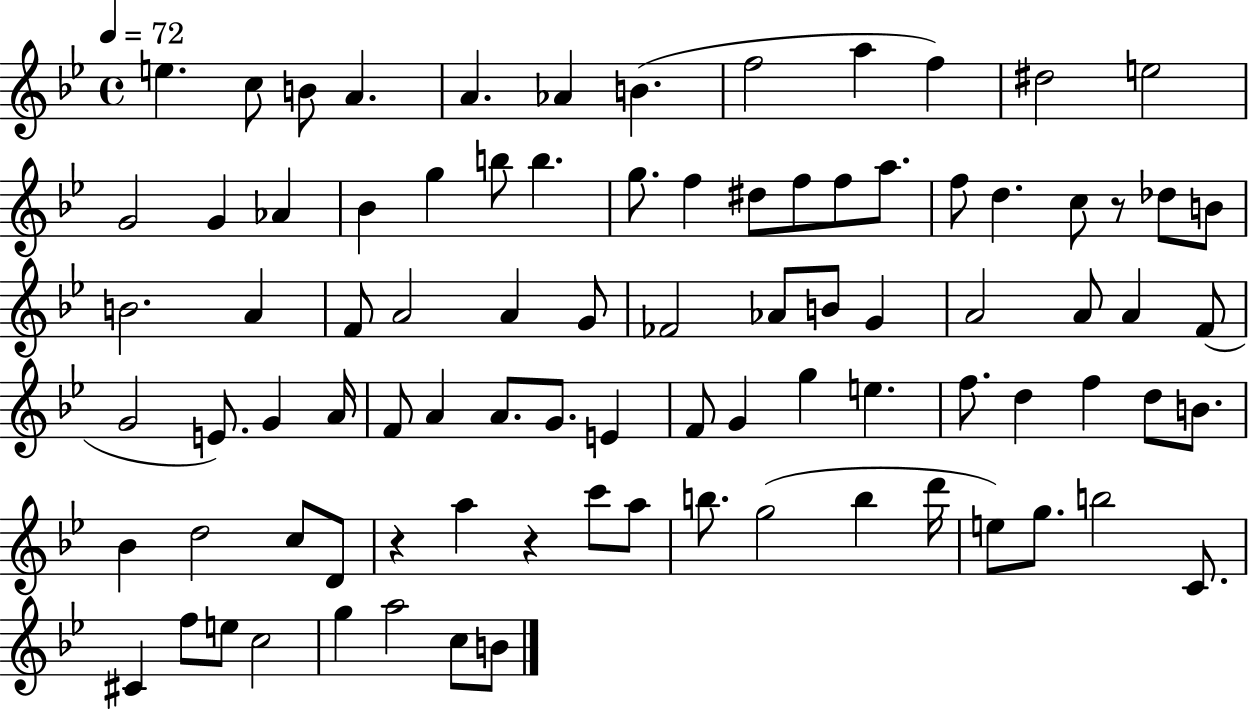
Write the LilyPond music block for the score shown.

{
  \clef treble
  \time 4/4
  \defaultTimeSignature
  \key bes \major
  \tempo 4 = 72
  e''4. c''8 b'8 a'4. | a'4. aes'4 b'4.( | f''2 a''4 f''4) | dis''2 e''2 | \break g'2 g'4 aes'4 | bes'4 g''4 b''8 b''4. | g''8. f''4 dis''8 f''8 f''8 a''8. | f''8 d''4. c''8 r8 des''8 b'8 | \break b'2. a'4 | f'8 a'2 a'4 g'8 | fes'2 aes'8 b'8 g'4 | a'2 a'8 a'4 f'8( | \break g'2 e'8.) g'4 a'16 | f'8 a'4 a'8. g'8. e'4 | f'8 g'4 g''4 e''4. | f''8. d''4 f''4 d''8 b'8. | \break bes'4 d''2 c''8 d'8 | r4 a''4 r4 c'''8 a''8 | b''8. g''2( b''4 d'''16 | e''8) g''8. b''2 c'8. | \break cis'4 f''8 e''8 c''2 | g''4 a''2 c''8 b'8 | \bar "|."
}